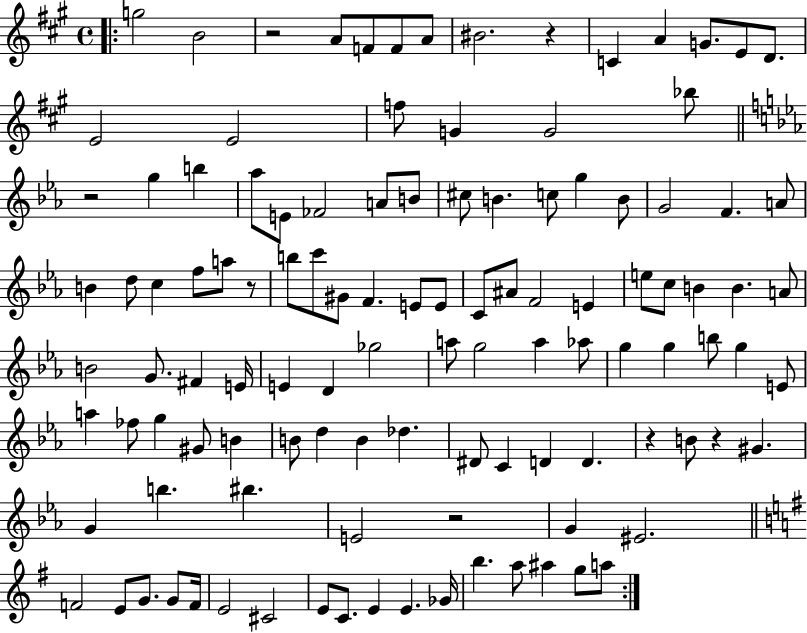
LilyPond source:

{
  \clef treble
  \time 4/4
  \defaultTimeSignature
  \key a \major
  \repeat volta 2 { \bar ".|:" g''2 b'2 | r2 a'8 f'8 f'8 a'8 | bis'2. r4 | c'4 a'4 g'8. e'8 d'8. | \break e'2 e'2 | f''8 g'4 g'2 bes''8 | \bar "||" \break \key ees \major r2 g''4 b''4 | aes''8 e'8 fes'2 a'8 b'8 | cis''8 b'4. c''8 g''4 b'8 | g'2 f'4. a'8 | \break b'4 d''8 c''4 f''8 a''8 r8 | b''8 c'''8 gis'8 f'4. e'8 e'8 | c'8 ais'8 f'2 e'4 | e''8 c''8 b'4 b'4. a'8 | \break b'2 g'8. fis'4 e'16 | e'4 d'4 ges''2 | a''8 g''2 a''4 aes''8 | g''4 g''4 b''8 g''4 e'8 | \break a''4 fes''8 g''4 gis'8 b'4 | b'8 d''4 b'4 des''4. | dis'8 c'4 d'4 d'4. | r4 b'8 r4 gis'4. | \break g'4 b''4. bis''4. | e'2 r2 | g'4 eis'2. | \bar "||" \break \key g \major f'2 e'8 g'8. g'8 f'16 | e'2 cis'2 | e'8 c'8. e'4 e'4. ges'16 | b''4. a''8 ais''4 g''8 a''8 | \break }
}